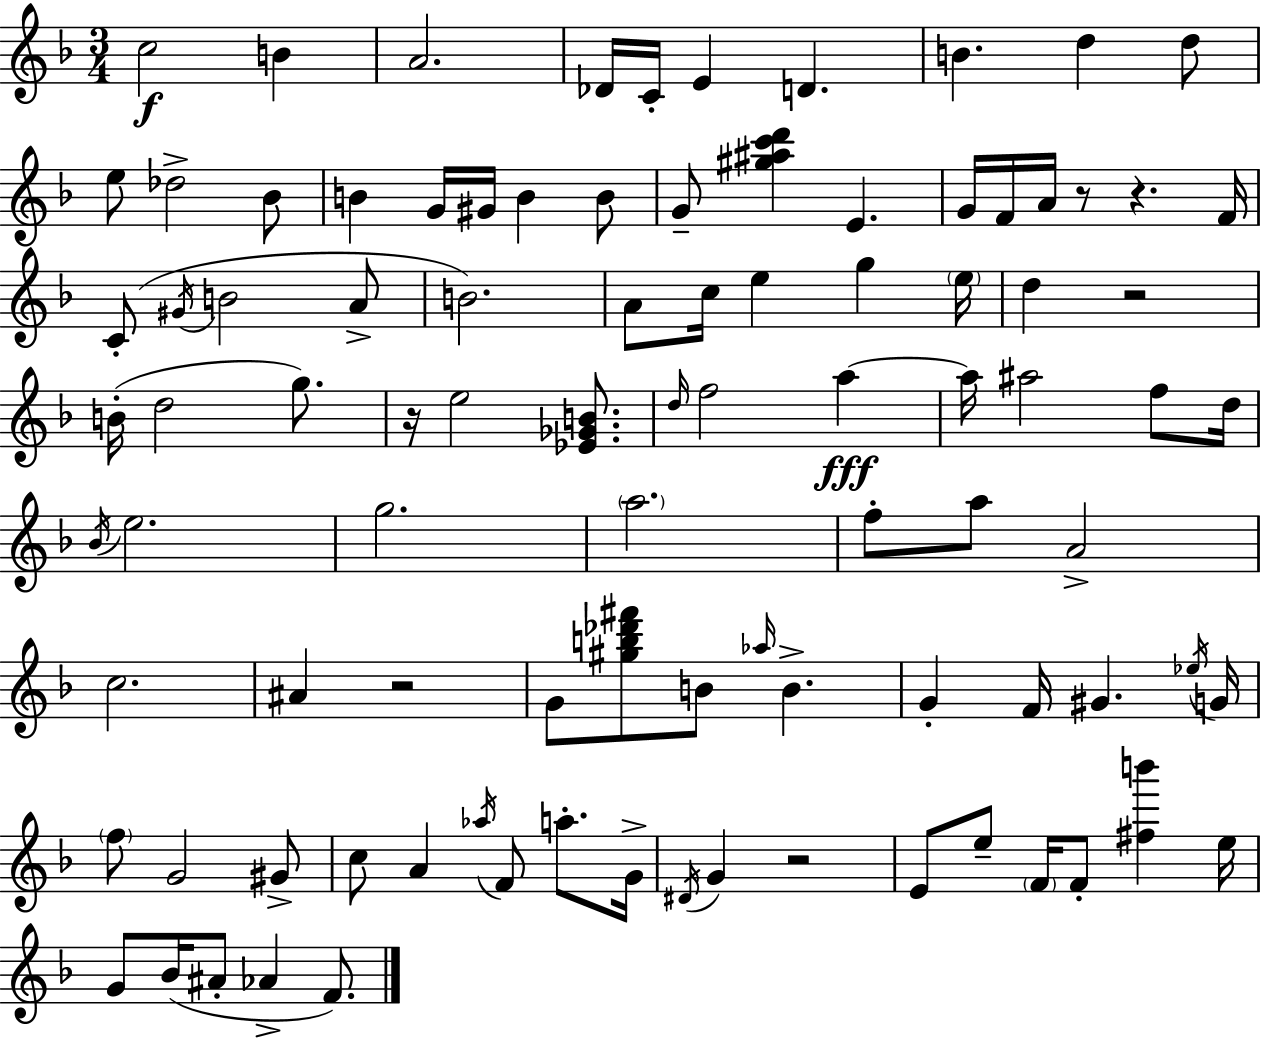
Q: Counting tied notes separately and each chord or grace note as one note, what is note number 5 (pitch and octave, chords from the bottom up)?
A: C4